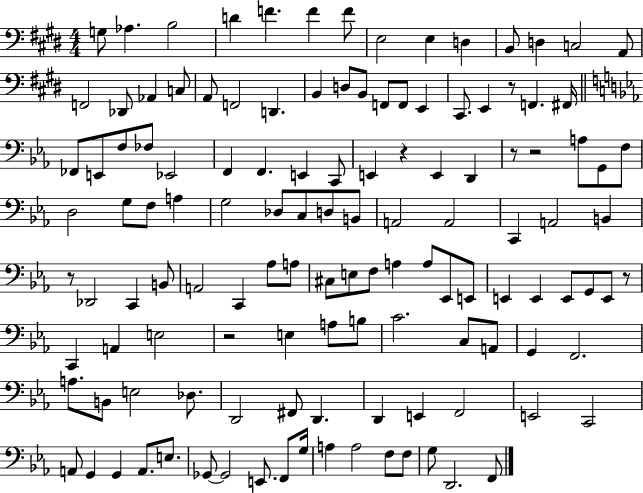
{
  \clef bass
  \numericTimeSignature
  \time 4/4
  \key e \major
  g8 aes4. b2 | d'4 f'4. f'4 f'8 | e2 e4 d4 | b,8 d4 c2 a,8 | \break f,2 des,8 aes,4 c8 | a,8 f,2 d,4. | b,4 d8 b,8 f,8 f,8 e,4 | cis,8. e,4 r8 f,4. fis,16 | \break \bar "||" \break \key ees \major fes,8 e,8 f8 fes8 ees,2 | f,4 f,4. e,4 c,8 | e,4 r4 e,4 d,4 | r8 r2 a8 g,8 f8 | \break d2 g8 f8 a4 | g2 des8 c8 d8 b,8 | a,2 a,2 | c,4 a,2 b,4 | \break r8 des,2 c,4 b,8 | a,2 c,4 aes8 a8 | cis8 e8 f8 a4 a8 ees,8 e,8 | e,4 e,4 e,8 g,8 e,8 r8 | \break c,4 a,4 e2 | r2 e4 a8 b8 | c'2. c8 a,8 | g,4 f,2. | \break a8. b,8 e2 des8. | d,2 fis,8 d,4. | d,4 e,4 f,2 | e,2 c,2 | \break a,8 g,4 g,4 a,8. e8. | ges,8~ ges,2 e,8. f,8 g16 | a4 a2 f8 f8 | g8 d,2. f,8 | \break \bar "|."
}